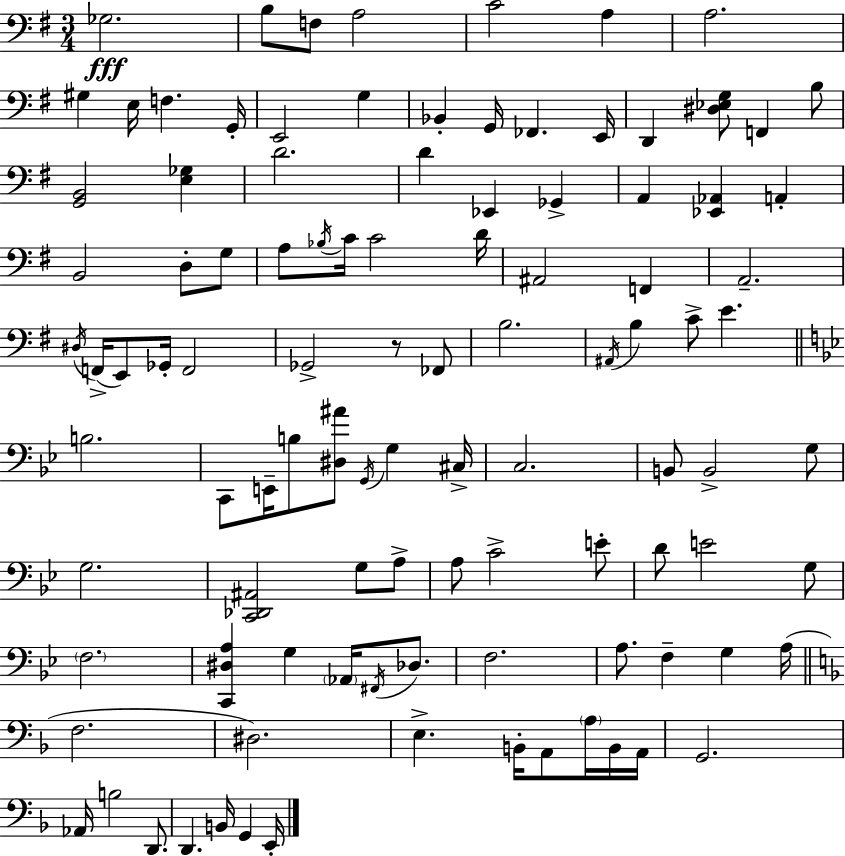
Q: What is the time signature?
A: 3/4